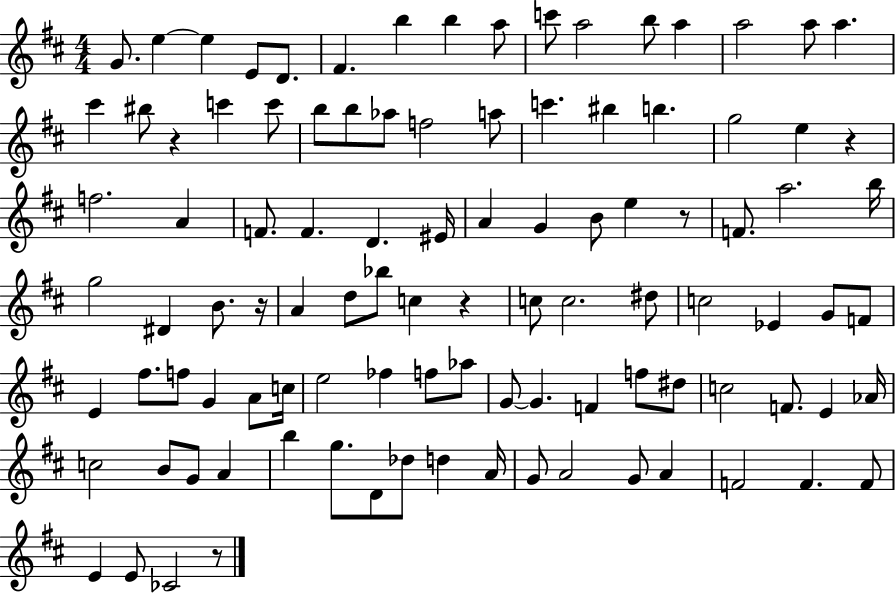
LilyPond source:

{
  \clef treble
  \numericTimeSignature
  \time 4/4
  \key d \major
  g'8. e''4~ e''4 e'8 d'8. | fis'4. b''4 b''4 a''8 | c'''8 a''2 b''8 a''4 | a''2 a''8 a''4. | \break cis'''4 bis''8 r4 c'''4 c'''8 | b''8 b''8 aes''8 f''2 a''8 | c'''4. bis''4 b''4. | g''2 e''4 r4 | \break f''2. a'4 | f'8. f'4. d'4. eis'16 | a'4 g'4 b'8 e''4 r8 | f'8. a''2. b''16 | \break g''2 dis'4 b'8. r16 | a'4 d''8 bes''8 c''4 r4 | c''8 c''2. dis''8 | c''2 ees'4 g'8 f'8 | \break e'4 fis''8. f''8 g'4 a'8 c''16 | e''2 fes''4 f''8 aes''8 | g'8~ g'4. f'4 f''8 dis''8 | c''2 f'8. e'4 aes'16 | \break c''2 b'8 g'8 a'4 | b''4 g''8. d'8 des''8 d''4 a'16 | g'8 a'2 g'8 a'4 | f'2 f'4. f'8 | \break e'4 e'8 ces'2 r8 | \bar "|."
}